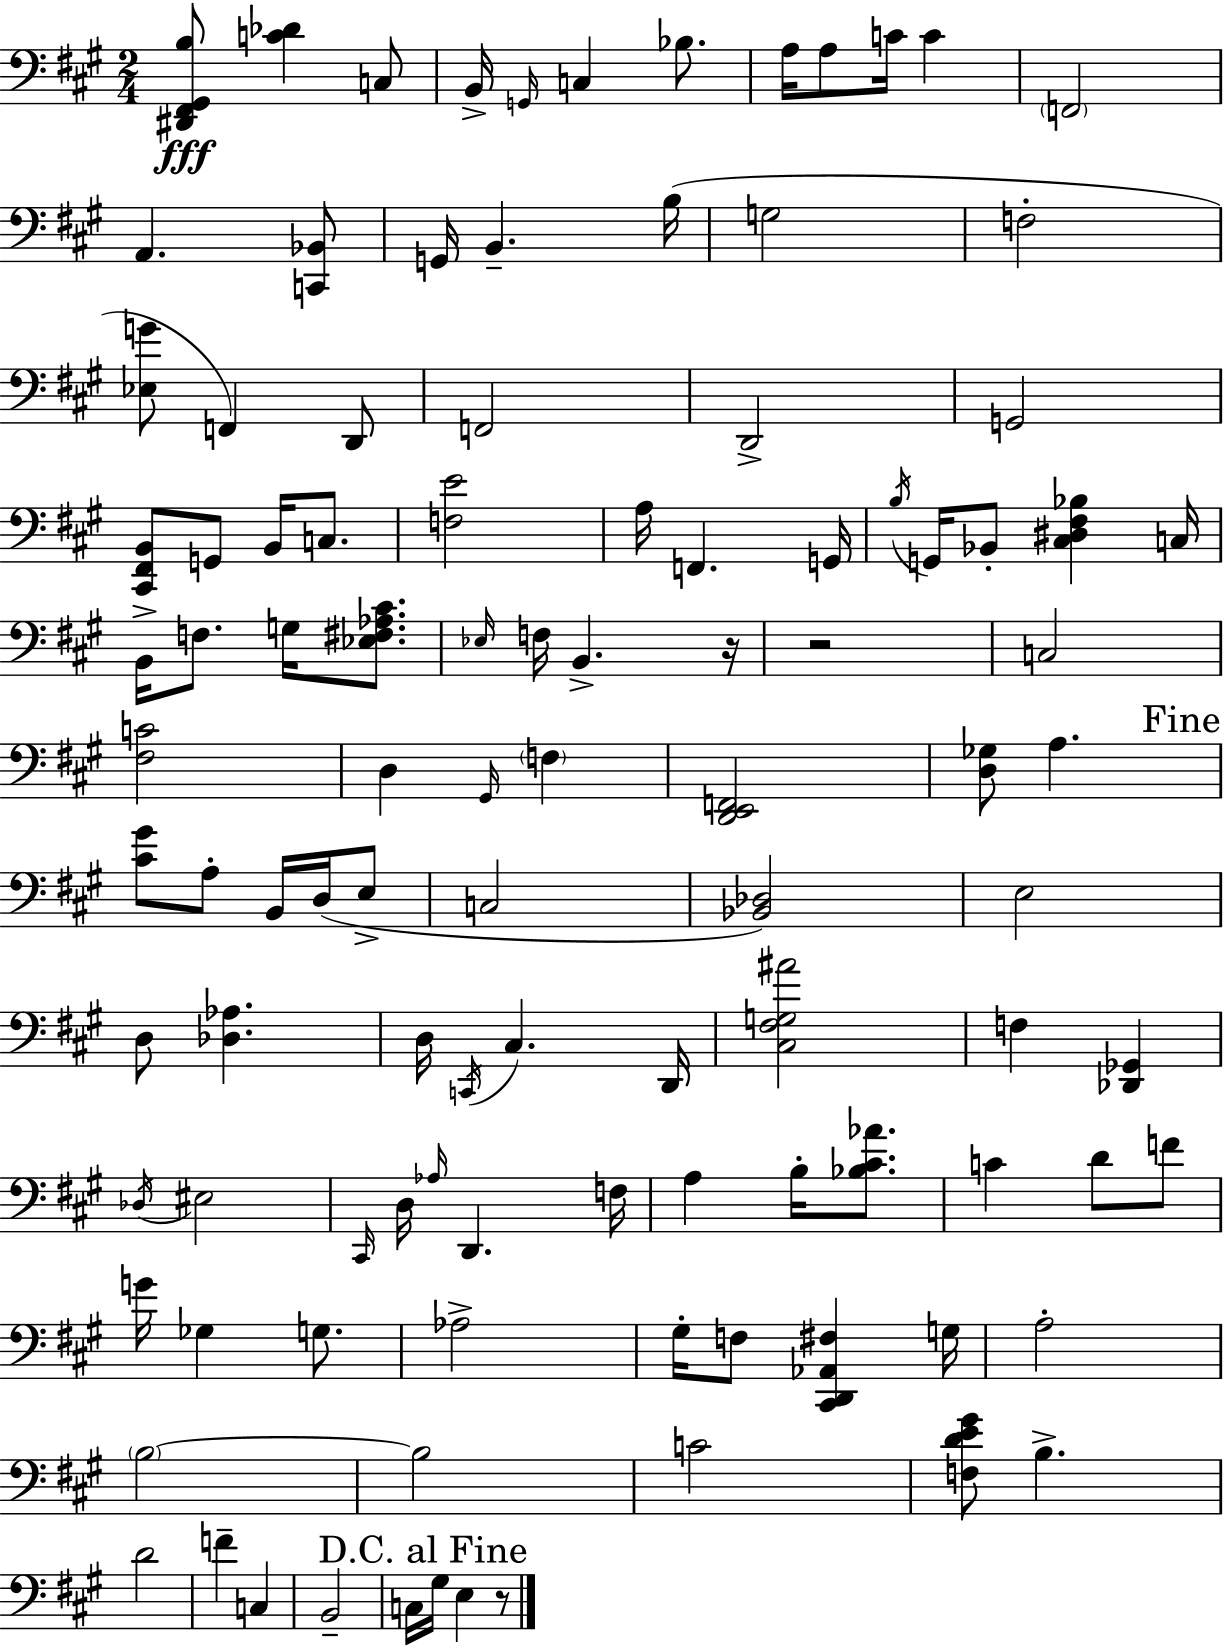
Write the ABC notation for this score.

X:1
T:
M:2/4
L:1/8
K:A clef=bass
!fff![^D,,F,,G,,B,] [=C_D]2 =C, | !accent!B,,/2 {=G,,/2} =C,2 _B,3/2 | A,/2 A, =C/2 =C2 | =F,,4 |
A,,3 [=C,,_B,,] | =G,,/2 !tenuto!B,,3 (B,/2 | =G,4 | .=F,4 |
[_E,=G] =F,,2) D,, | =F,,4 | !accent!D,,4 | =G,,4 |
[C,,F,,B,,] =G,, B,,/2 =C,3/2 | [=F,E]4 | A,/2 =F,,3 =G,,/2 | {/B,/2} =G,,/2 ._B,, [C,^D,F,_B,]2 =C,/2 |
!accent!B,,/2 =F,3/2 =G,/2 [_E,^F,_A,C]3/2 | {_E,/2} =F,/2 !accent!B,,3 z/2 | z4 | =C,4 |
[F,=C]4 | D,2 {G,,/2} =F,2 | [D,,E,,=F,,]4 | [D,_G,] A,3 "^Fine"|
[CG] .A, B,,/2 (D,/2 !accent!E, | =C,4 | [_B,,_D,]4) | E,4 |
D, [_D,_A,]3 | D,/2 {/=C,,/2} ^C,3 D,,/2 | [C,F,=G,^A]4 | =F,2 [_D,,_G,,]2 |
{/_D,/2} ^E,4 | {C,,/2} D,/2 {_A,/2} D,,3 =F,/2 | A,2 .B,/2 [_B,C_A]3/2 | =C2 D =F |
=G/2 _G,2 =G,3/2 | !accent!_A,4 | .G,/2 =F, [C,,D,,_A,,^F,]2 =G,/2 | .A,4 |
B,4- | B,4 | =C4 | [=F,DEG] !accent!B,3 |
D4 | !tenuto!=F2 =C,2 | !tenuto!B,,4 | =C,/2 G,/2 E,2 z "^D.C. al Fine"|]